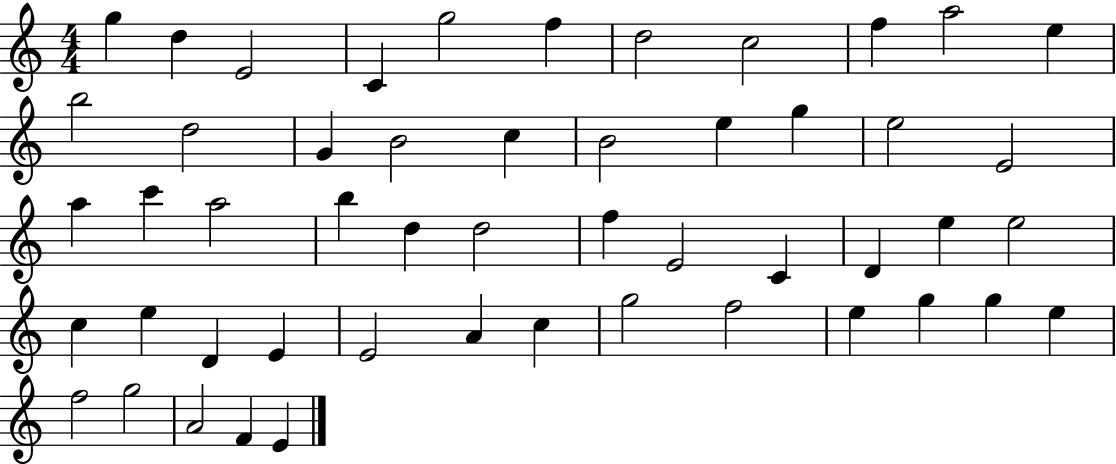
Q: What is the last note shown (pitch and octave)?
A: E4